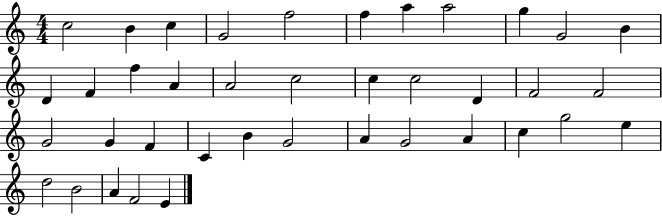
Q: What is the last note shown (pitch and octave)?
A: E4